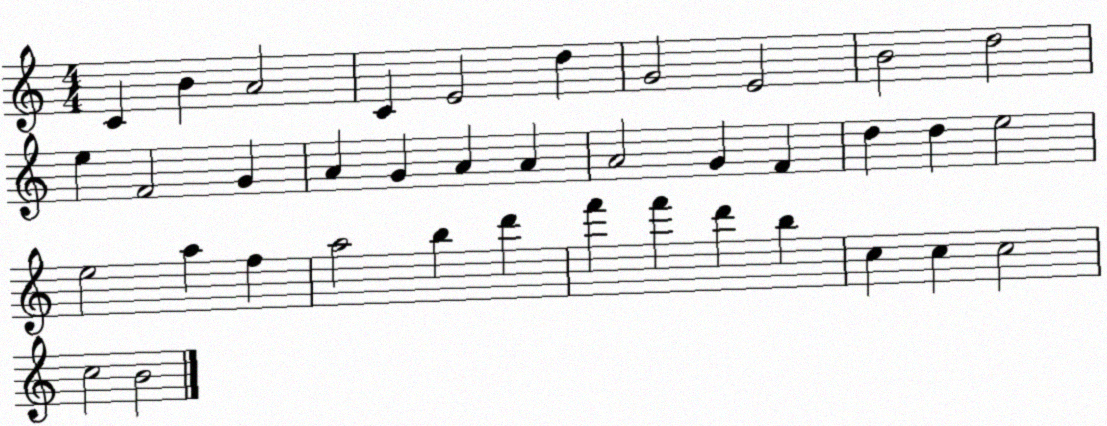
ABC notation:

X:1
T:
M:4/4
L:1/8
K:C
C2 B2 A4 | C2 E4 d2 | G4 E4 | B4 d4 |
e2 F4 G2 | A2 G2 A2 A2 | A4 G2 F2 | d2 d2 e4 |
e4 a2 f2 | a4 b2 d'2 | f'2 f'2 d'2 b2 | c2 c2 c4 |
c4 B4 |]